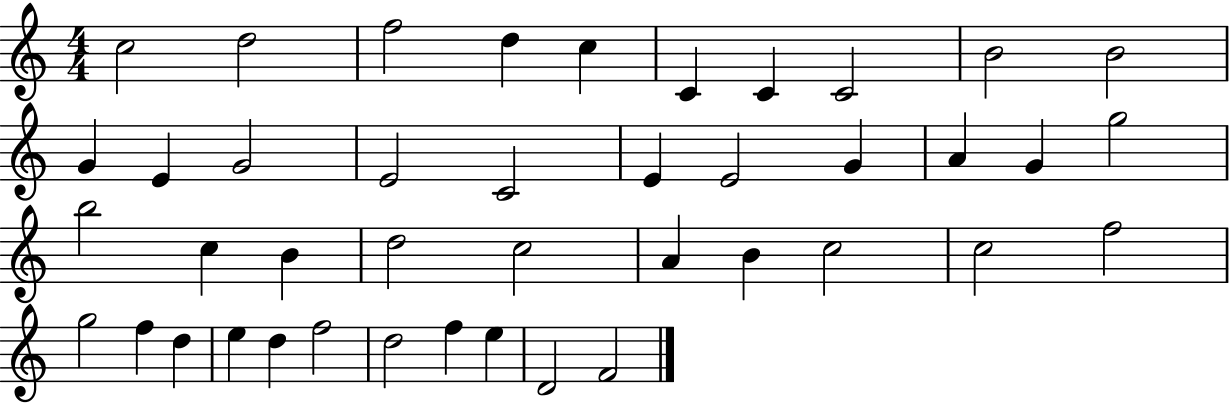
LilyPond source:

{
  \clef treble
  \numericTimeSignature
  \time 4/4
  \key c \major
  c''2 d''2 | f''2 d''4 c''4 | c'4 c'4 c'2 | b'2 b'2 | \break g'4 e'4 g'2 | e'2 c'2 | e'4 e'2 g'4 | a'4 g'4 g''2 | \break b''2 c''4 b'4 | d''2 c''2 | a'4 b'4 c''2 | c''2 f''2 | \break g''2 f''4 d''4 | e''4 d''4 f''2 | d''2 f''4 e''4 | d'2 f'2 | \break \bar "|."
}